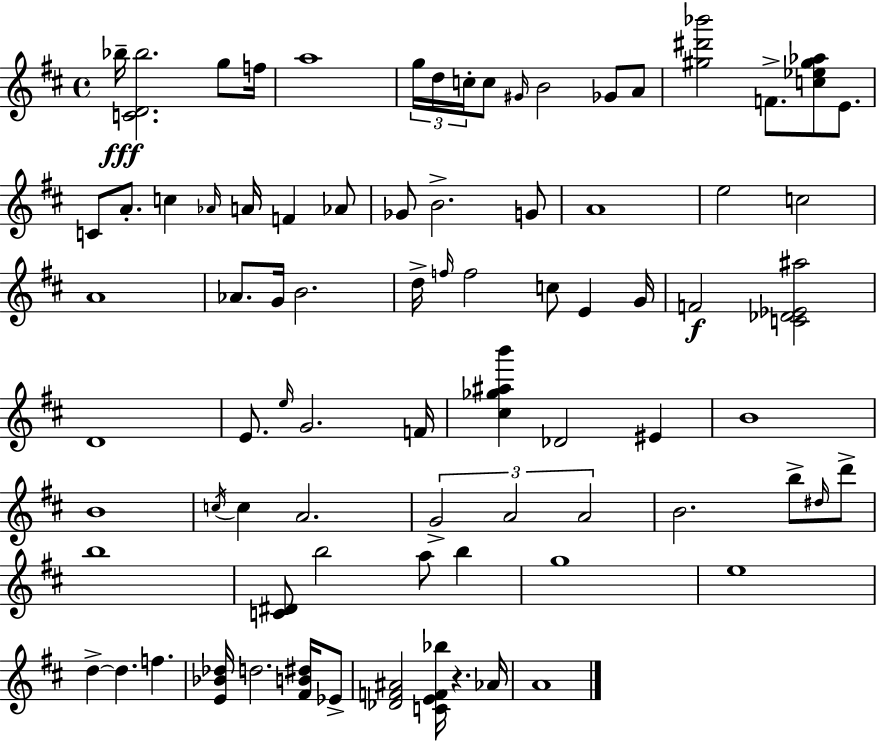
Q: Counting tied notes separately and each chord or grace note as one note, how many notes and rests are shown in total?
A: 81